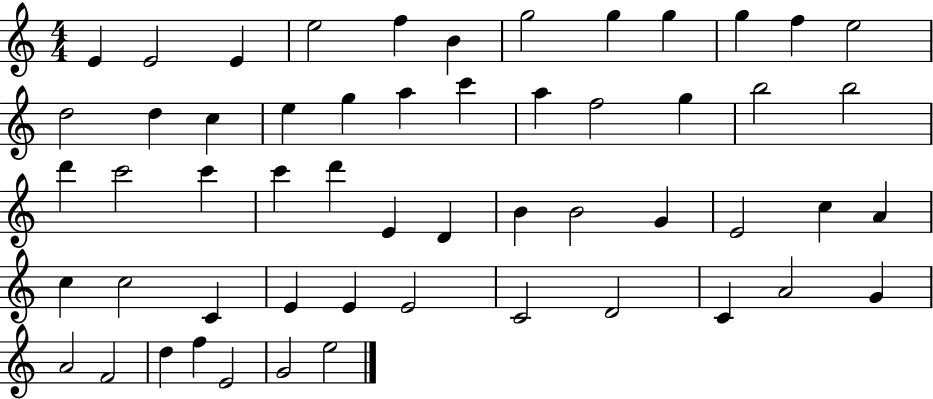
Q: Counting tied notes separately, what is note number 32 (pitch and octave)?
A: B4